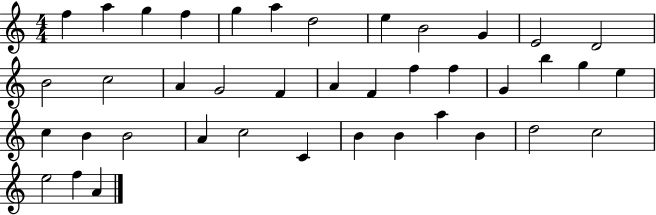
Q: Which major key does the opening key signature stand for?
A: C major